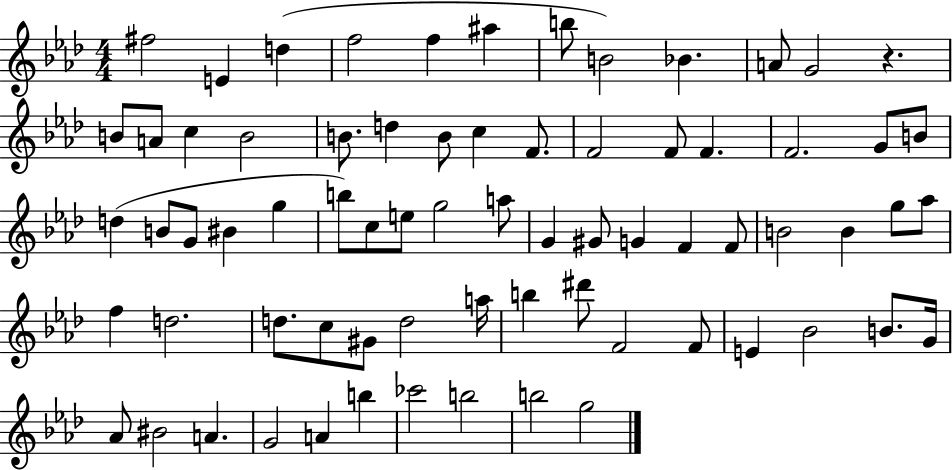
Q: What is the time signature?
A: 4/4